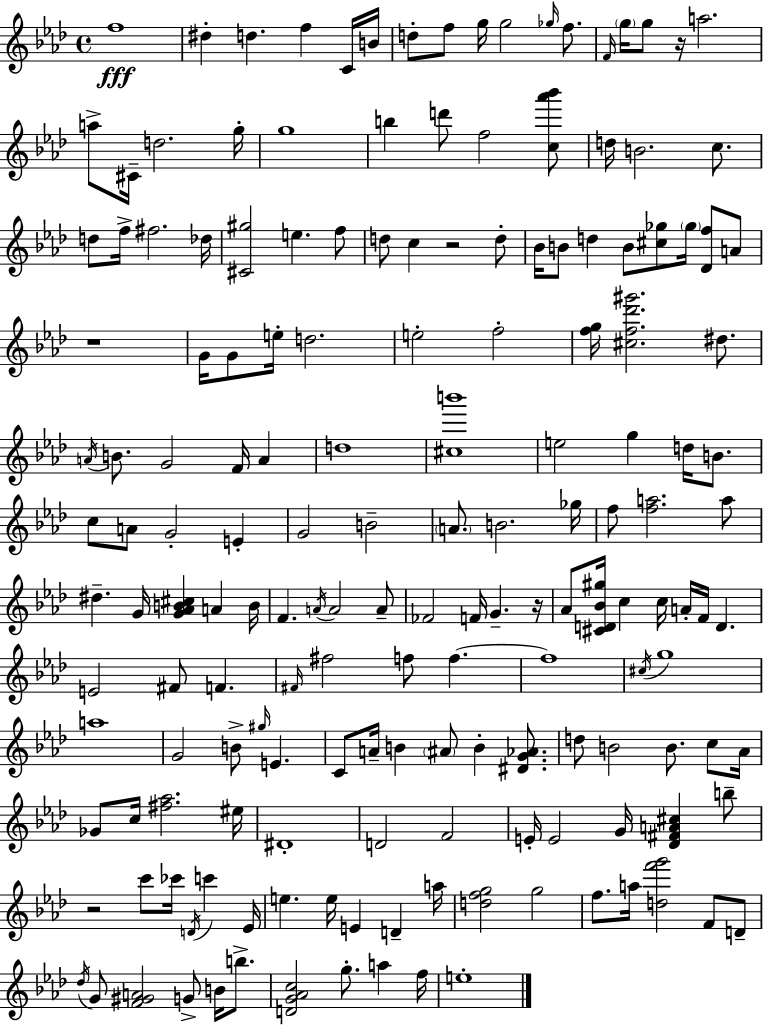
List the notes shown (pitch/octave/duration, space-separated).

F5/w D#5/q D5/q. F5/q C4/s B4/s D5/e F5/e G5/s G5/h {Gb5/s} F5/e. {F4/s} G5/s G5/e R/s A5/h. A5/e C#4/s D5/h. G5/s G5/w B5/q D6/e F5/h [C5,Ab6,Bb6]/e D5/s B4/h. C5/e. D5/e F5/s F#5/h. Db5/s [C#4,G#5]/h E5/q. F5/e D5/e C5/q R/h D5/e Bb4/s B4/e D5/q B4/e [C#5,Gb5]/e Gb5/s [Db4,F5]/e A4/e R/w G4/s G4/e E5/s D5/h. E5/h F5/h [F5,G5]/s [C#5,F5,Db6,G#6]/h. D#5/e. {A4/s} B4/e. G4/h F4/s A4/q D5/w [C#5,B6]/w E5/h G5/q D5/s B4/e. C5/e A4/e G4/h E4/q G4/h B4/h A4/e. B4/h. Gb5/s F5/e [F5,A5]/h. A5/e D#5/q. G4/s [G4,Ab4,B4,C#5]/q A4/q B4/s F4/q. {A4/s} A4/h A4/e Fb4/h F4/s G4/q. R/s Ab4/e [C#4,D4,Bb4,G#5]/s C5/q C5/s A4/s F4/s D4/q. E4/h F#4/e F4/q. {F#4/s} F#5/h F5/e F5/q. F5/w {C#5/s} G5/w A5/w G4/h B4/e {G#5/s} E4/q. C4/e A4/s B4/q A#4/e B4/q [D#4,G4,Ab4]/e. D5/e B4/h B4/e. C5/e Ab4/s Gb4/e C5/s [F#5,Ab5]/h. E#5/s D#4/w D4/h F4/h E4/s E4/h G4/s [Db4,F#4,A4,C#5]/q B5/e R/h C6/e Cb6/s {D4/s} C6/q Eb4/s E5/q. E5/s E4/q D4/q A5/s [D5,F5,G5]/h G5/h F5/e. A5/s [D5,F6,G6]/h F4/e D4/e {Db5/s} G4/e [F4,G#4,A4]/h G4/e B4/s B5/e. [D4,G4,Ab4,C5]/h G5/e. A5/q F5/s E5/w